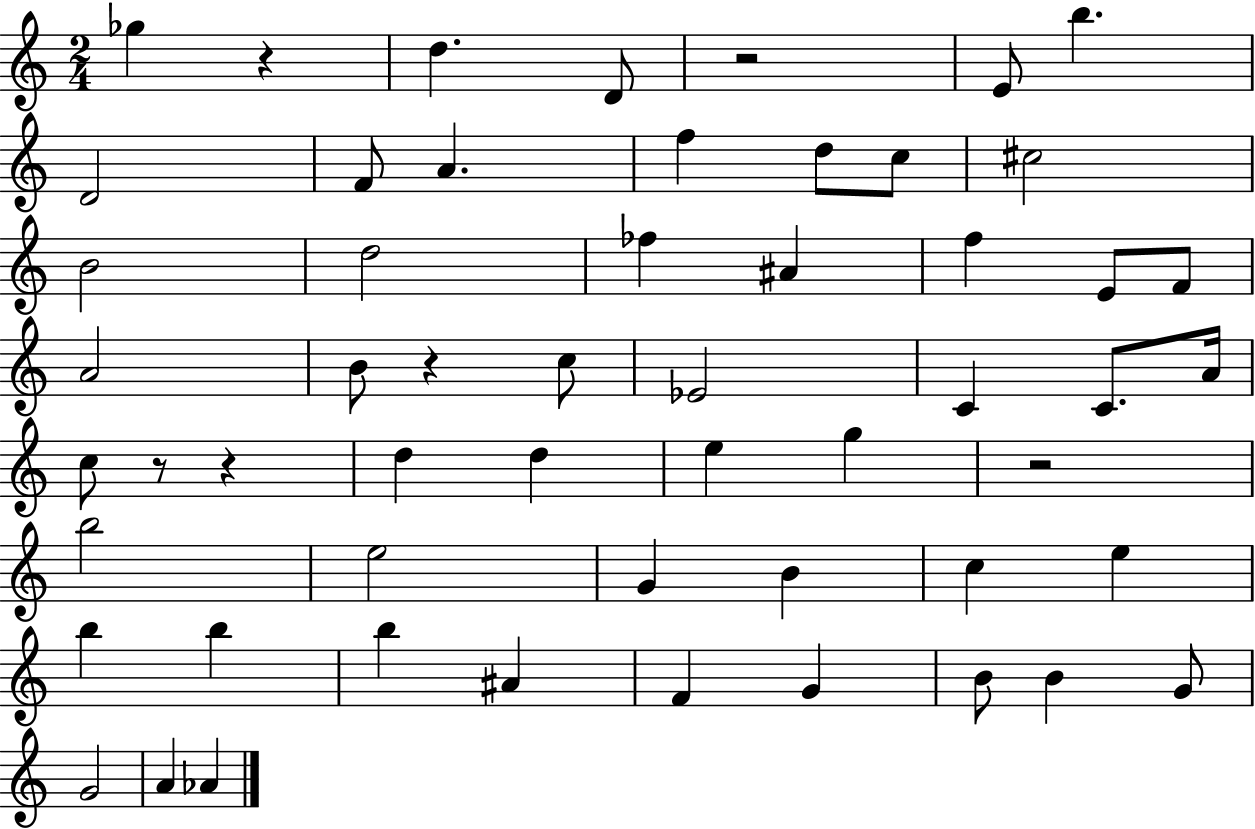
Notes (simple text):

Gb5/q R/q D5/q. D4/e R/h E4/e B5/q. D4/h F4/e A4/q. F5/q D5/e C5/e C#5/h B4/h D5/h Fb5/q A#4/q F5/q E4/e F4/e A4/h B4/e R/q C5/e Eb4/h C4/q C4/e. A4/s C5/e R/e R/q D5/q D5/q E5/q G5/q R/h B5/h E5/h G4/q B4/q C5/q E5/q B5/q B5/q B5/q A#4/q F4/q G4/q B4/e B4/q G4/e G4/h A4/q Ab4/q